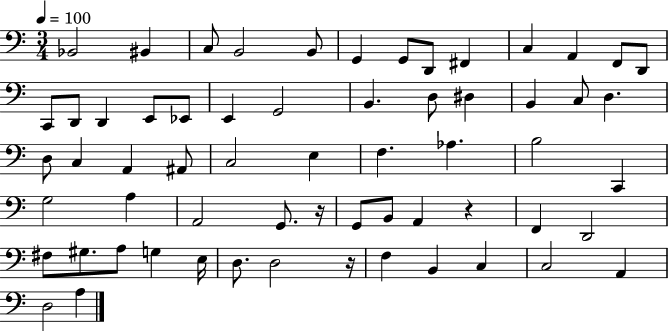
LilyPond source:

{
  \clef bass
  \numericTimeSignature
  \time 3/4
  \key c \major
  \tempo 4 = 100
  bes,2 bis,4 | c8 b,2 b,8 | g,4 g,8 d,8 fis,4 | c4 a,4 f,8 d,8 | \break c,8 d,8 d,4 e,8 ees,8 | e,4 g,2 | b,4. d8 dis4 | b,4 c8 d4. | \break d8 c4 a,4 ais,8 | c2 e4 | f4. aes4. | b2 c,4 | \break g2 a4 | a,2 g,8. r16 | g,8 b,8 a,4 r4 | f,4 d,2 | \break fis8 gis8. a8 g4 e16 | d8. d2 r16 | f4 b,4 c4 | c2 a,4 | \break d2 a4 | \bar "|."
}